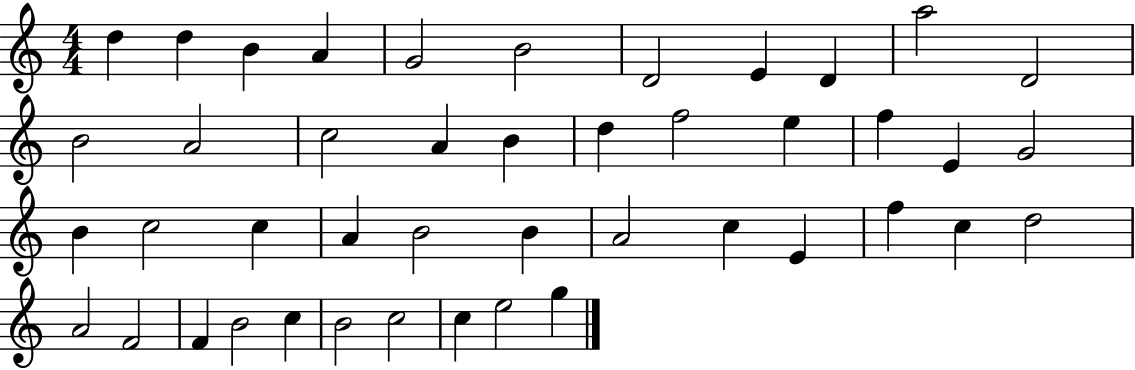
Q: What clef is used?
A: treble